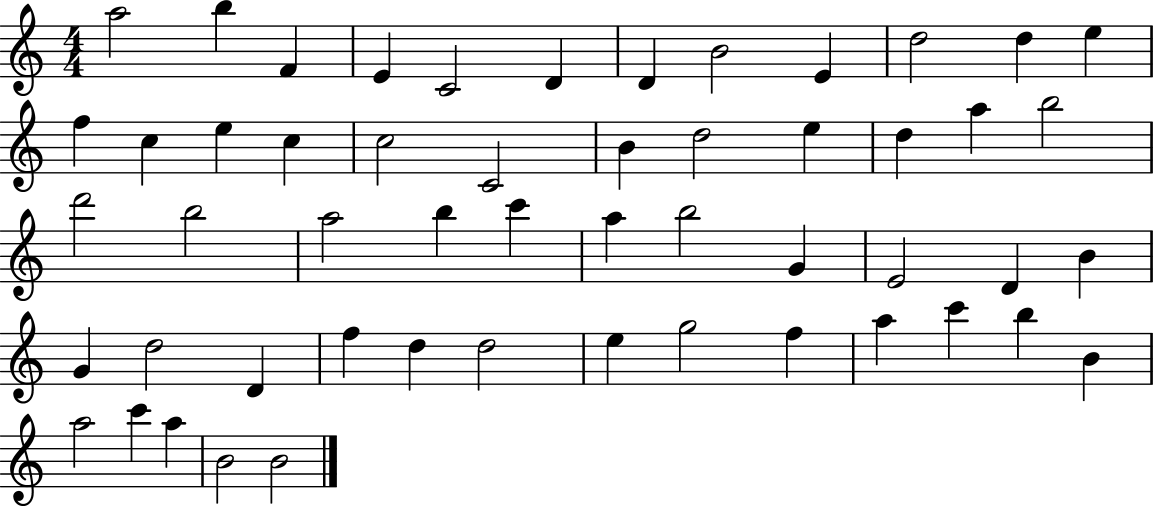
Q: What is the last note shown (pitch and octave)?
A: B4